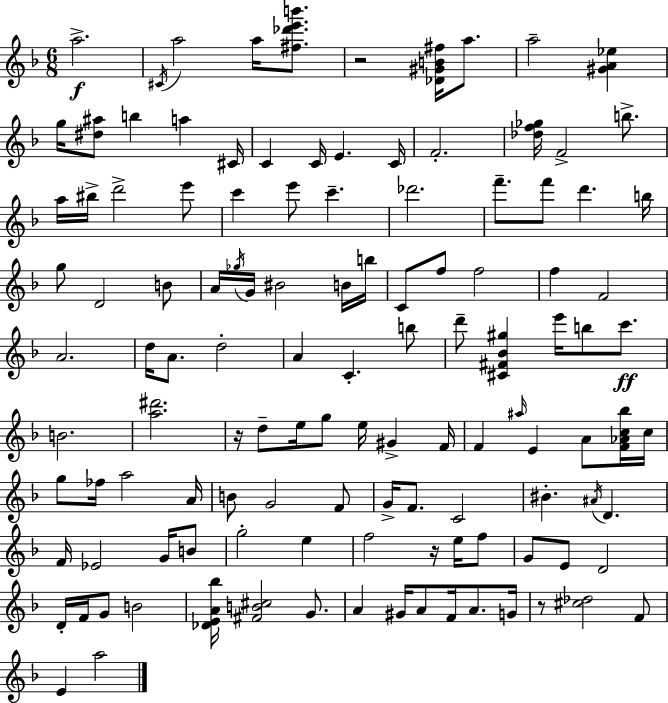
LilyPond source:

{
  \clef treble
  \numericTimeSignature
  \time 6/8
  \key f \major
  a''2.->\f | \acciaccatura { cis'16 } a''2 a''16 <fis'' des''' e''' b'''>8. | r2 <des' gis' b' fis''>16 a''8. | a''2-- <gis' a' ees''>4 | \break g''16 <dis'' ais''>8 b''4 a''4 cis'16 | c'4 c'16 e'4. c'16 | f'2.-. | <des'' f'' ges''>16 f'2-> b''8.-> | \break a''16 bis''16-> d'''2-> e'''8 | c'''4 e'''8 c'''4.-- | des'''2. | f'''8.-- f'''8 d'''4. b''16 | \break g''8 d'2 b'8 | a'16 \acciaccatura { ges''16 } g'16 bis'2 b'16 b''16 | c'8 f''8 f''2 | f''4 f'2 | \break a'2. | d''16 a'8. d''2-. | a'4 c'4.-. b''8 | d'''8-- <cis' fis' bes' gis''>4 e'''16 b''8 c'''8.\ff | \break b'2. | <a'' dis'''>2. | r16 d''8-- e''16 g''8 e''16 gis'4-> f'16 | f'4 \grace { ais''16 } e'4 a'8 <f' aes' c'' bes''>16 c''16 | \break g''8 fes''16 a''2 a'16 | b'8 g'2 f'8 | g'16-> f'8. c'2 | bis'4.-. \acciaccatura { ais'16 } d'4. | \break f'16 ees'2 g'16 b'8 | g''2-. e''4 | f''2 r16 e''16 f''8 | g'8 e'8 d'2 | \break d'16-. f'16 g'8 b'2 | <des' e' a' bes''>16 <fis' b' cis''>2 g'8. | a'4 gis'16 a'8 f'16 a'8. g'16 | r8 <cis'' des''>2 f'8 | \break e'4 a''2 | \bar "|."
}